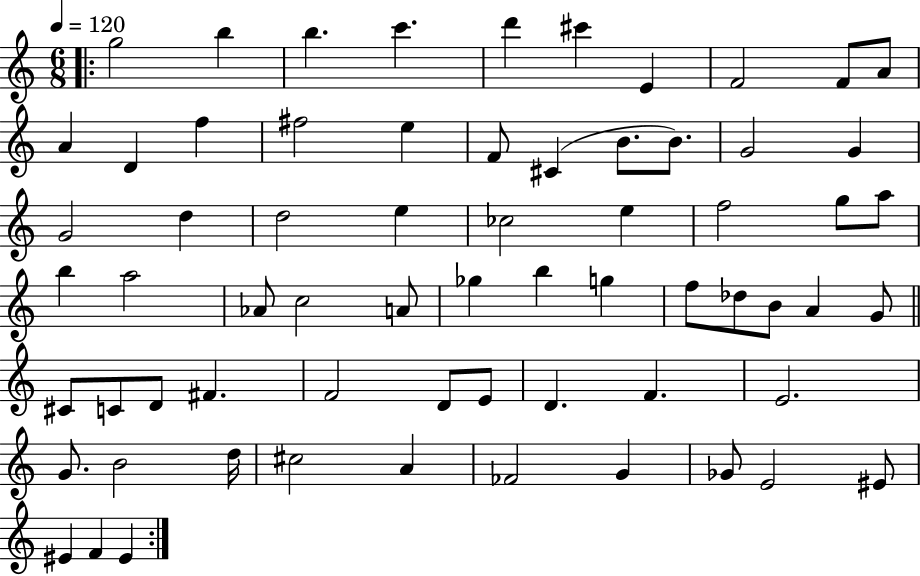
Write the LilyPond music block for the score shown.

{
  \clef treble
  \numericTimeSignature
  \time 6/8
  \key c \major
  \tempo 4 = 120
  \repeat volta 2 { \bar ".|:" g''2 b''4 | b''4. c'''4. | d'''4 cis'''4 e'4 | f'2 f'8 a'8 | \break a'4 d'4 f''4 | fis''2 e''4 | f'8 cis'4( b'8. b'8.) | g'2 g'4 | \break g'2 d''4 | d''2 e''4 | ces''2 e''4 | f''2 g''8 a''8 | \break b''4 a''2 | aes'8 c''2 a'8 | ges''4 b''4 g''4 | f''8 des''8 b'8 a'4 g'8 | \break \bar "||" \break \key a \minor cis'8 c'8 d'8 fis'4. | f'2 d'8 e'8 | d'4. f'4. | e'2. | \break g'8. b'2 d''16 | cis''2 a'4 | fes'2 g'4 | ges'8 e'2 eis'8 | \break eis'4 f'4 eis'4 | }
}